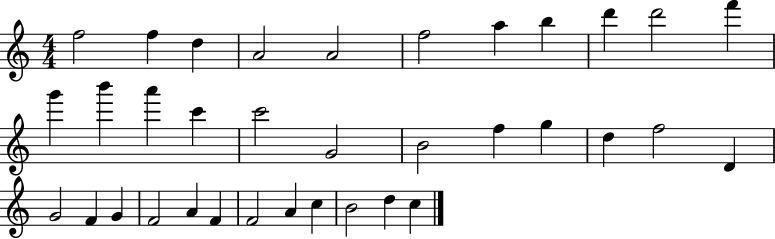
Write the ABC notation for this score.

X:1
T:
M:4/4
L:1/8
K:C
f4 f2 d2 | A4 A4 | f4 a2 b2 | d'2 d'4 f'2 |
g'2 b'2 a'2 c'2 | c'4 G4 | B4 f2 g2 | d2 f4 D2 |
G4 F2 G2 | F4 A2 F2 | F4 A2 c2 | B4 d2 c2 |]